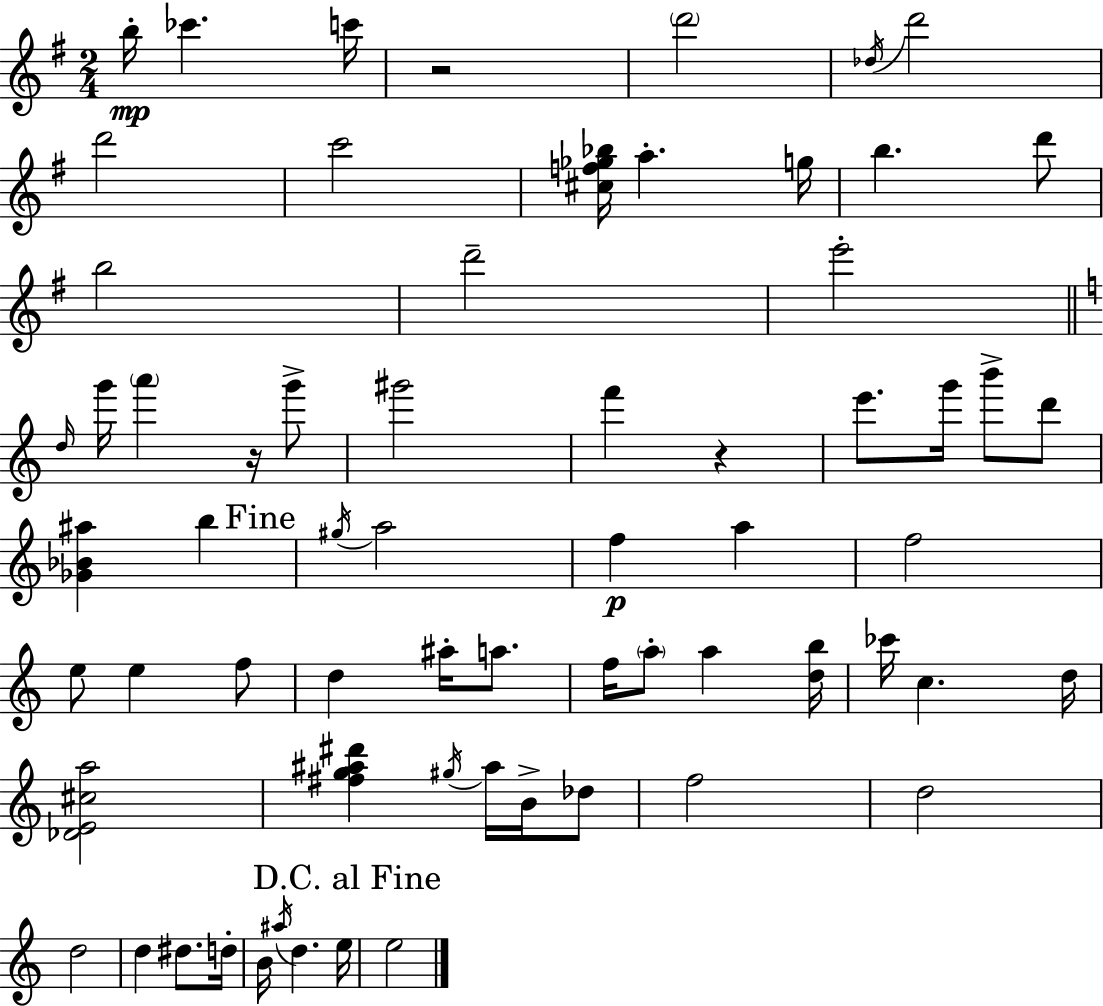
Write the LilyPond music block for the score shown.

{
  \clef treble
  \numericTimeSignature
  \time 2/4
  \key e \minor
  b''16-.\mp ces'''4. c'''16 | r2 | \parenthesize d'''2 | \acciaccatura { des''16 } d'''2 | \break d'''2 | c'''2 | <cis'' f'' ges'' bes''>16 a''4.-. g''16 | b''4. d'''8 | \break b''2 | d'''2-- | e'''2-. | \bar "||" \break \key c \major \grace { d''16 } g'''16 \parenthesize a'''4 r16 g'''8-> | gis'''2 | f'''4 r4 | e'''8. g'''16 b'''8-> d'''8 | \break <ges' bes' ais''>4 b''4 | \once \override Score.RehearsalMark.break-visibility = #begin-of-line-invisible \once \override Score.RehearsalMark.self-alignment-X = #RIGHT \mark "Fine" \acciaccatura { gis''16 } a''2 | f''4\p a''4 | f''2 | \break e''8 e''4 f''8 | d''4 ais''16-. a''8. | f''16 \parenthesize a''8-. a''4 <d'' b''>16 | ces'''16 c''4. d''16 | \break <des' e' cis'' a''>2 | <fis'' g'' ais'' dis'''>4 \acciaccatura { gis''16 } ais''16 b'16-> des''8 | f''2 | d''2 | \break d''2 | d''4 dis''8. d''16-. | b'16 \acciaccatura { ais''16 } d''4. e''16 | e''2 | \break \once \override Score.RehearsalMark.break-visibility = #begin-of-line-invisible \once \override Score.RehearsalMark.self-alignment-X = #RIGHT \mark "D.C. al Fine" \bar "|."
}